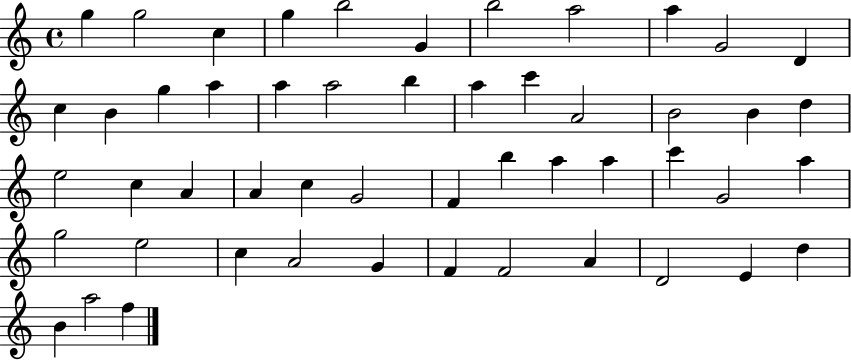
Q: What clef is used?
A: treble